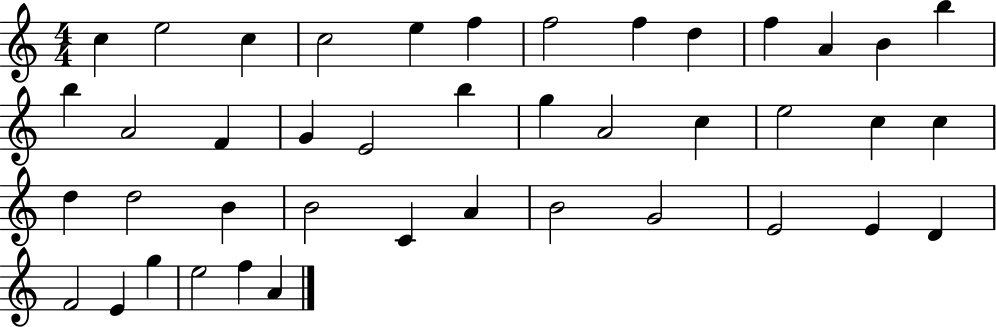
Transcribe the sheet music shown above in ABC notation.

X:1
T:
M:4/4
L:1/8
K:C
c2 e4 c2 | c4 e2 f2 | f4 f2 d2 | f2 A2 B2 b2 |
b2 A4 F2 | G2 E4 b2 | g2 A4 c2 | e4 c2 c2 |
d2 d4 B2 | B4 C2 A2 | B4 G4 | E4 E2 D2 |
F4 E2 g2 | e4 f2 A2 |]